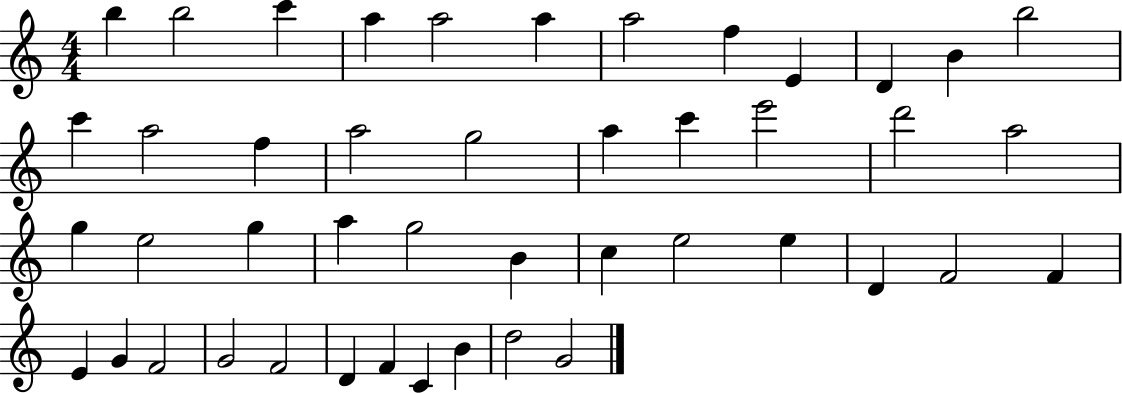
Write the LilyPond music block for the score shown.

{
  \clef treble
  \numericTimeSignature
  \time 4/4
  \key c \major
  b''4 b''2 c'''4 | a''4 a''2 a''4 | a''2 f''4 e'4 | d'4 b'4 b''2 | \break c'''4 a''2 f''4 | a''2 g''2 | a''4 c'''4 e'''2 | d'''2 a''2 | \break g''4 e''2 g''4 | a''4 g''2 b'4 | c''4 e''2 e''4 | d'4 f'2 f'4 | \break e'4 g'4 f'2 | g'2 f'2 | d'4 f'4 c'4 b'4 | d''2 g'2 | \break \bar "|."
}